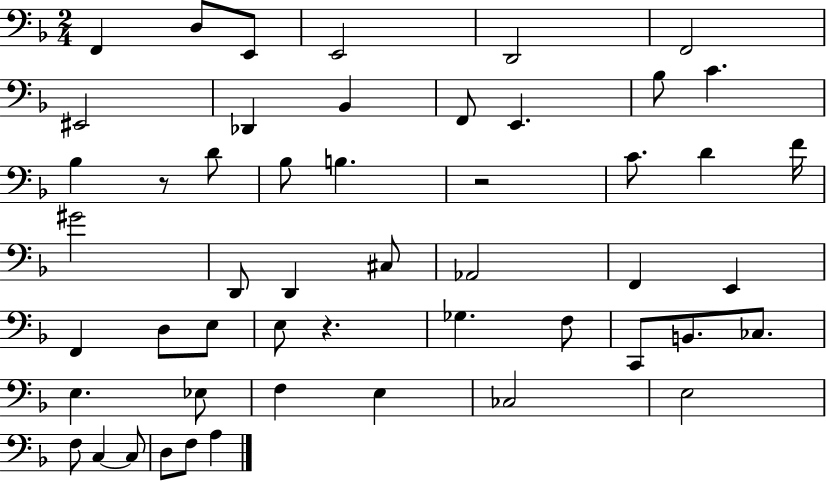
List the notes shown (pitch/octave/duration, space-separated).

F2/q D3/e E2/e E2/h D2/h F2/h E#2/h Db2/q Bb2/q F2/e E2/q. Bb3/e C4/q. Bb3/q R/e D4/e Bb3/e B3/q. R/h C4/e. D4/q F4/s G#4/h D2/e D2/q C#3/e Ab2/h F2/q E2/q F2/q D3/e E3/e E3/e R/q. Gb3/q. F3/e C2/e B2/e. Cb3/e. E3/q. Eb3/e F3/q E3/q Cb3/h E3/h F3/e C3/q C3/e D3/e F3/e A3/q